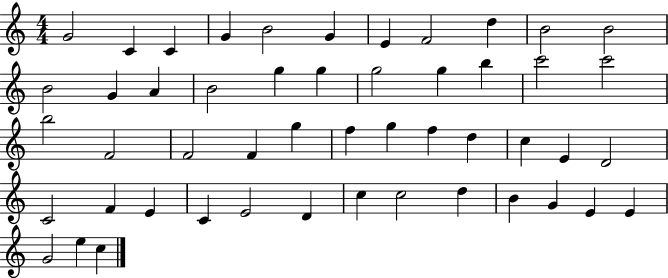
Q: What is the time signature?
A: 4/4